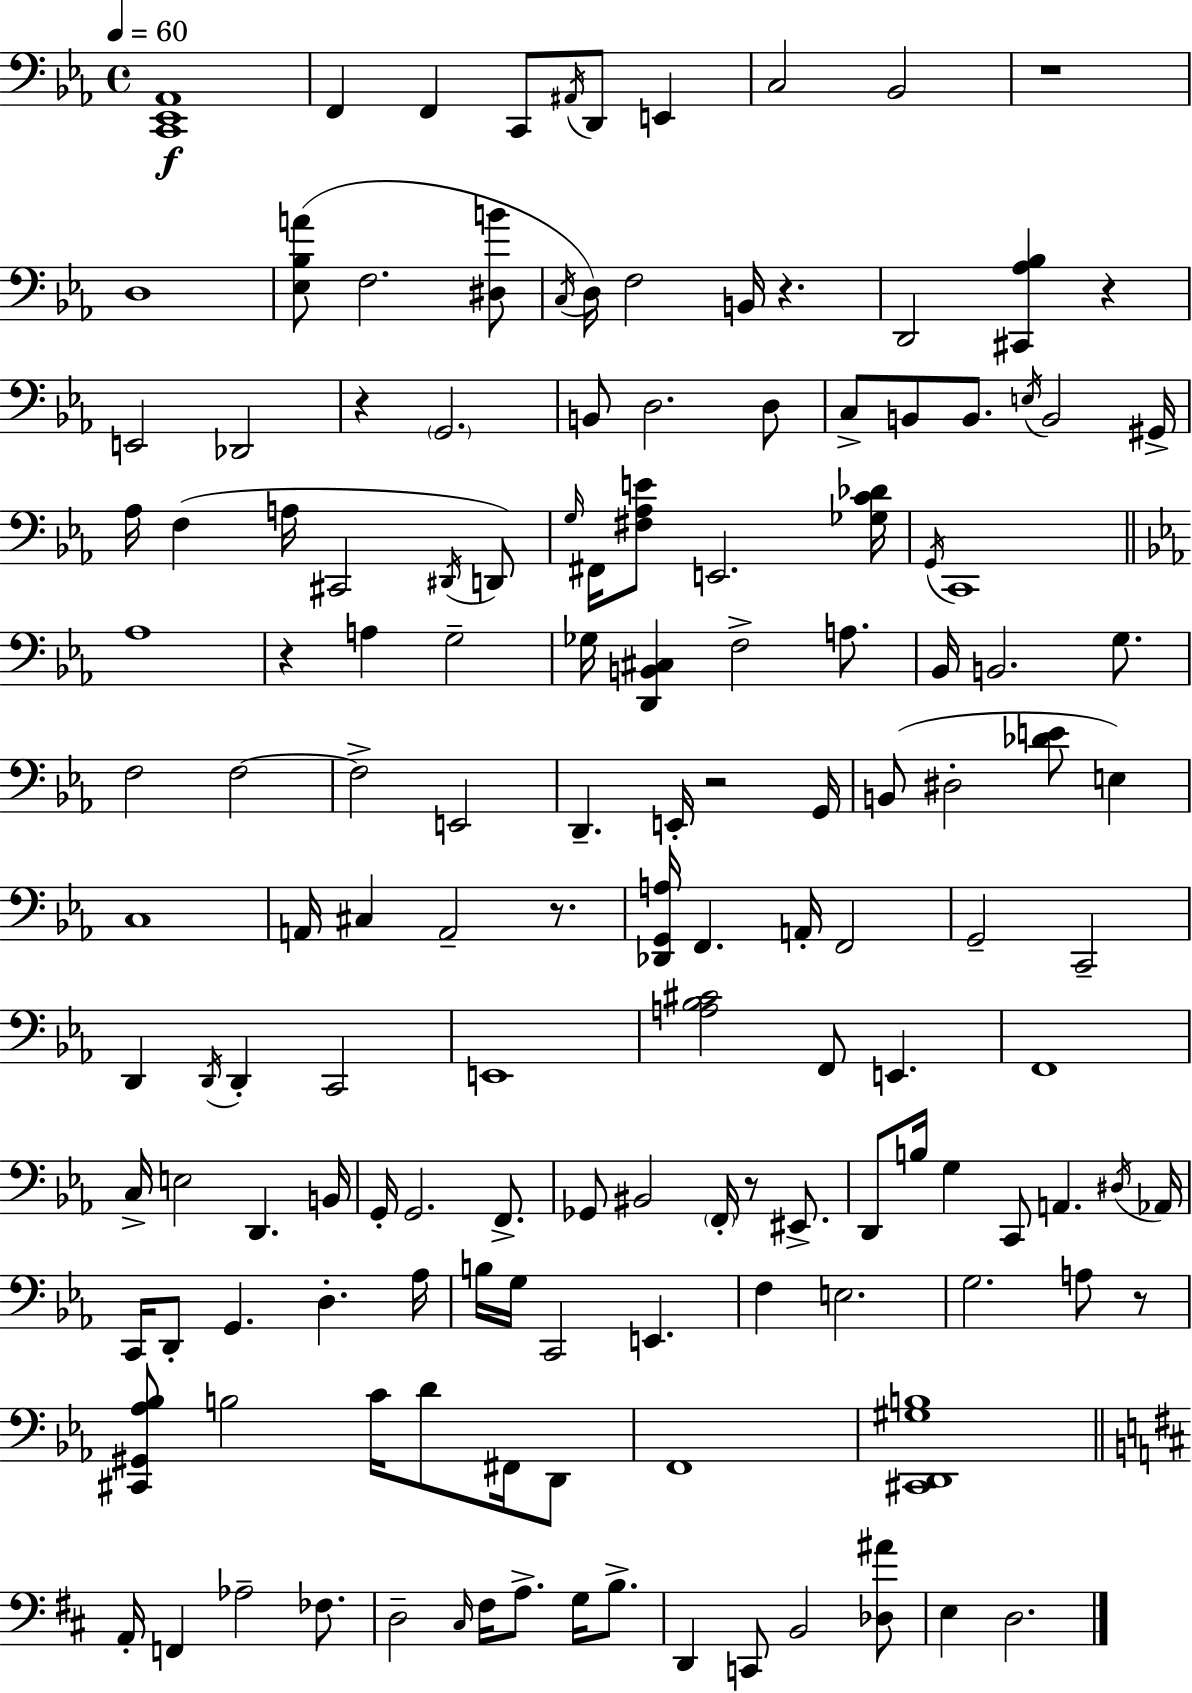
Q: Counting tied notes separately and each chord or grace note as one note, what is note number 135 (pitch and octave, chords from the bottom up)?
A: C2